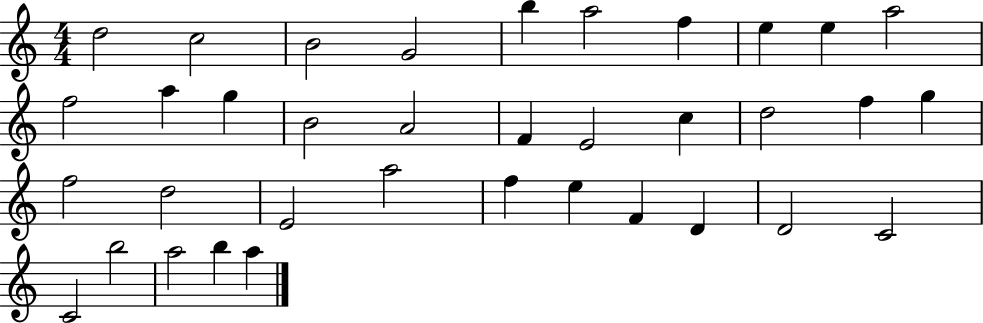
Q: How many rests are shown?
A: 0